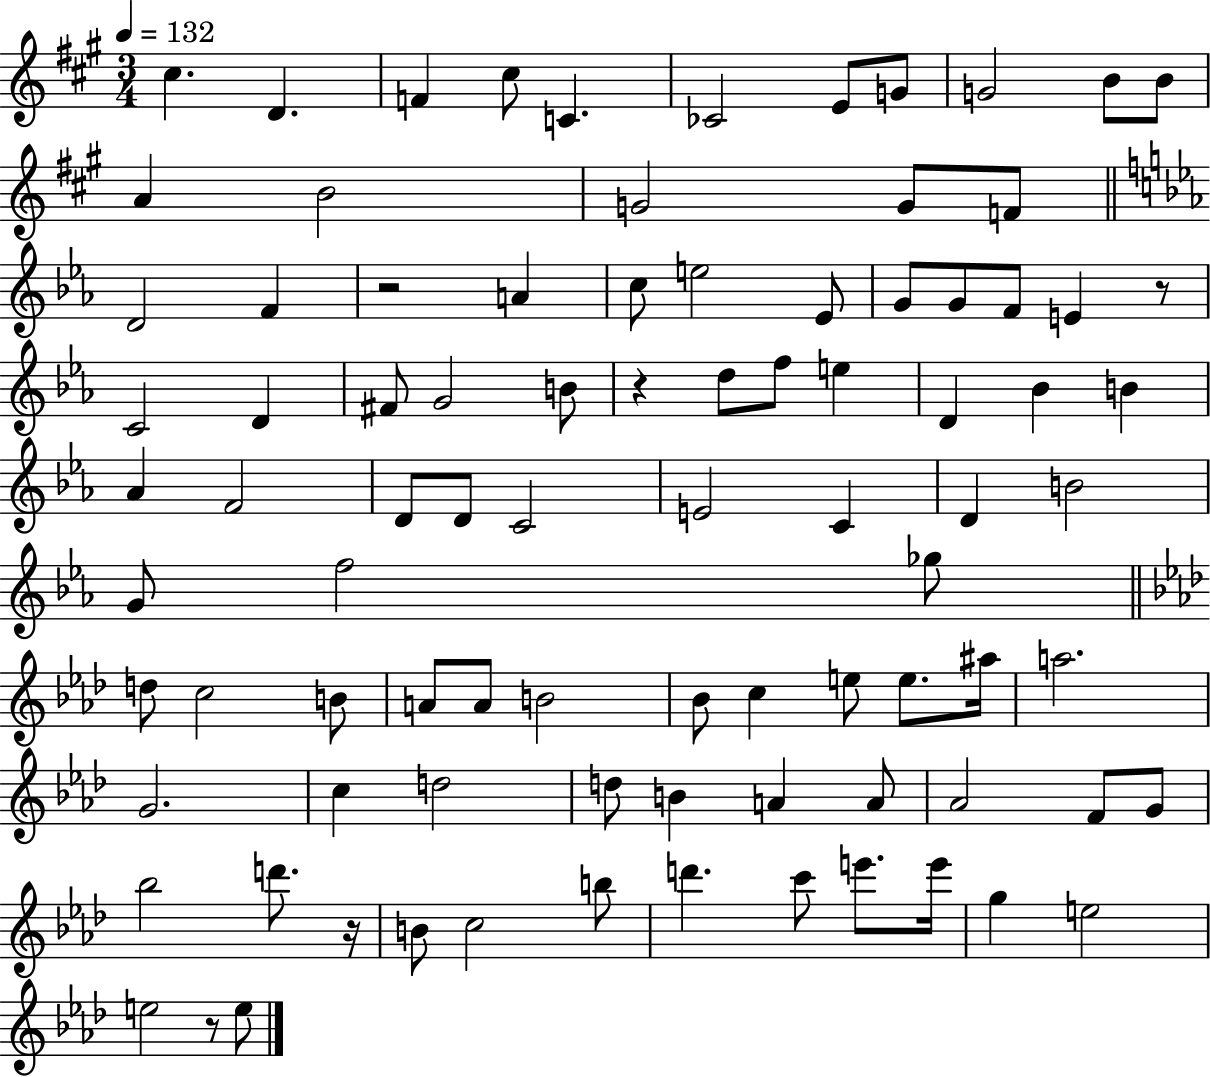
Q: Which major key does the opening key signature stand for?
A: A major